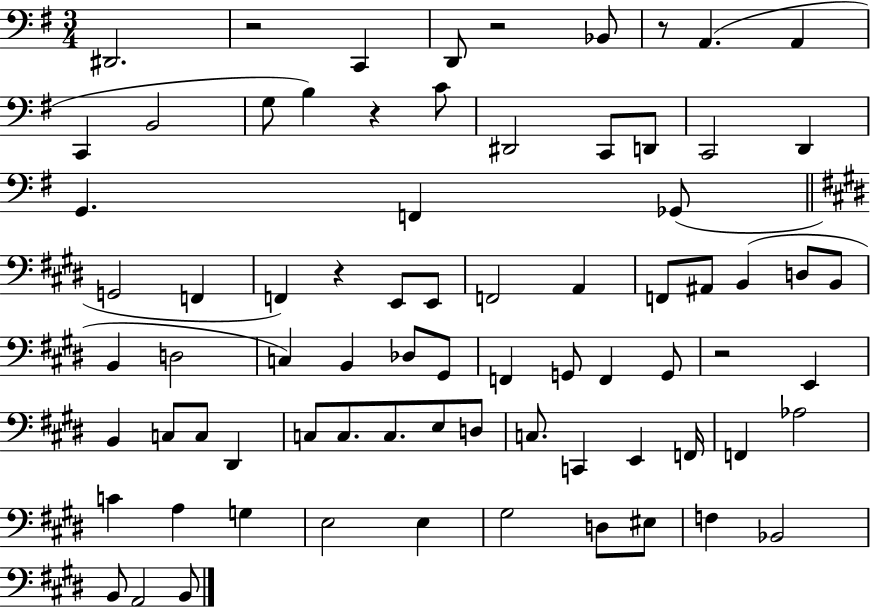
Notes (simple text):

D#2/h. R/h C2/q D2/e R/h Bb2/e R/e A2/q. A2/q C2/q B2/h G3/e B3/q R/q C4/e D#2/h C2/e D2/e C2/h D2/q G2/q. F2/q Gb2/e G2/h F2/q F2/q R/q E2/e E2/e F2/h A2/q F2/e A#2/e B2/q D3/e B2/e B2/q D3/h C3/q B2/q Db3/e G#2/e F2/q G2/e F2/q G2/e R/h E2/q B2/q C3/e C3/e D#2/q C3/e C3/e. C3/e. E3/e D3/e C3/e. C2/q E2/q F2/s F2/q Ab3/h C4/q A3/q G3/q E3/h E3/q G#3/h D3/e E#3/e F3/q Bb2/h B2/e A2/h B2/e